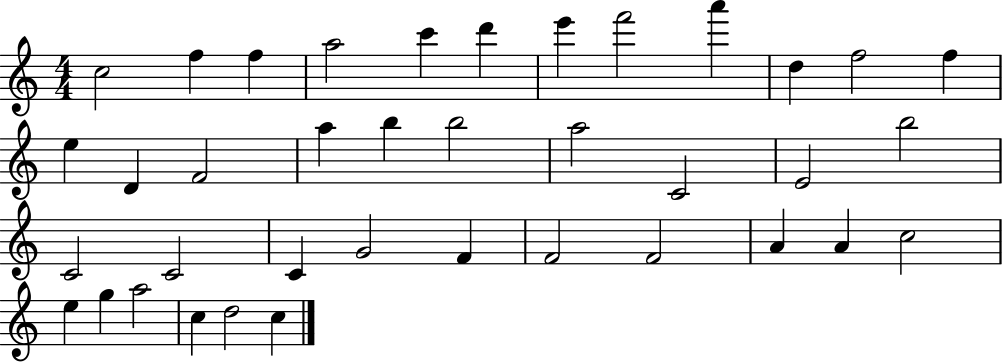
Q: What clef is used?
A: treble